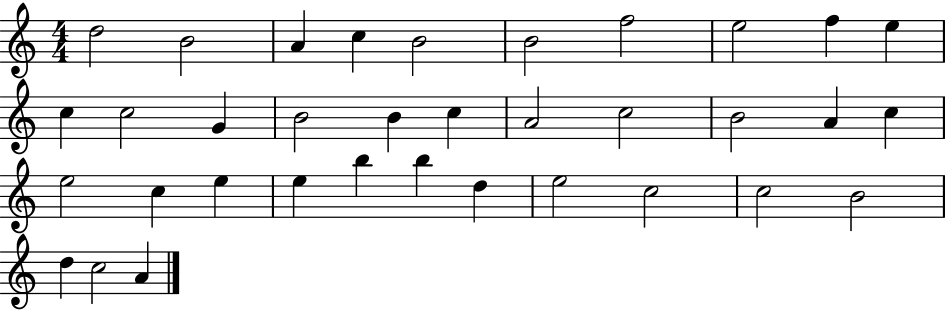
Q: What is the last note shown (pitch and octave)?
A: A4